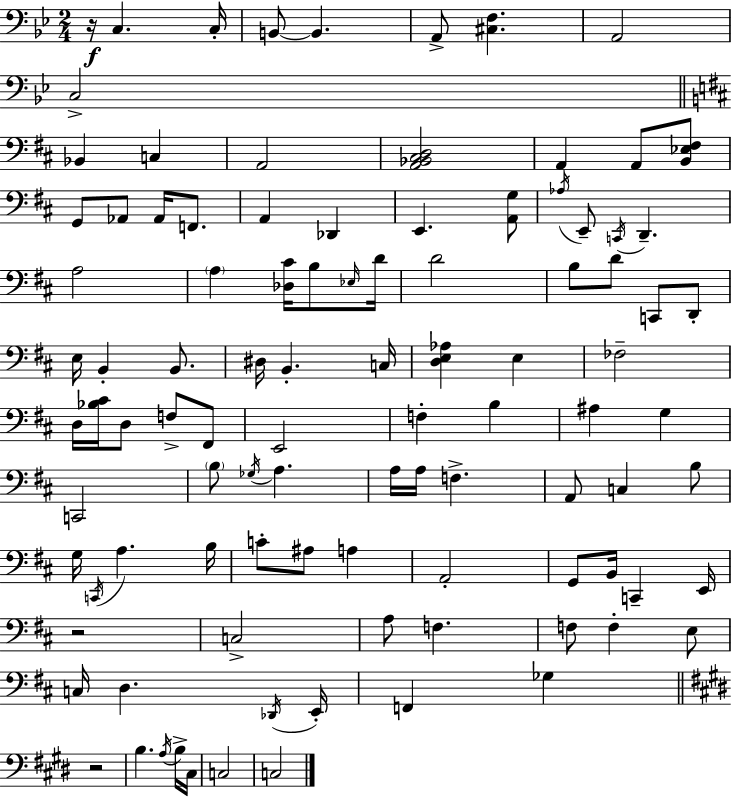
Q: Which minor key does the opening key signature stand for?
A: G minor